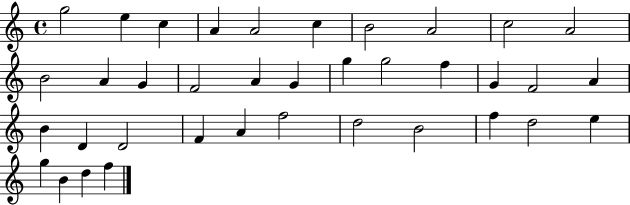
G5/h E5/q C5/q A4/q A4/h C5/q B4/h A4/h C5/h A4/h B4/h A4/q G4/q F4/h A4/q G4/q G5/q G5/h F5/q G4/q F4/h A4/q B4/q D4/q D4/h F4/q A4/q F5/h D5/h B4/h F5/q D5/h E5/q G5/q B4/q D5/q F5/q